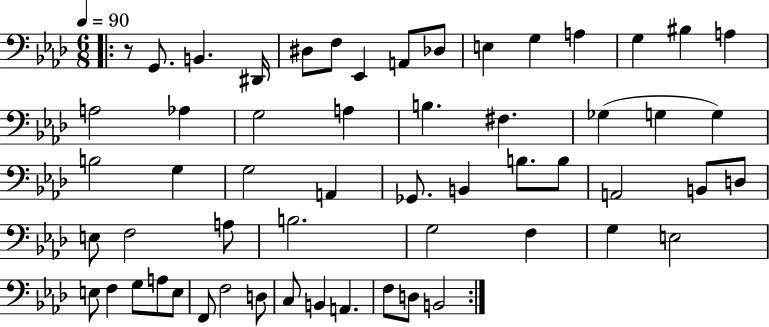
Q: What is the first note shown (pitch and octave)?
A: G2